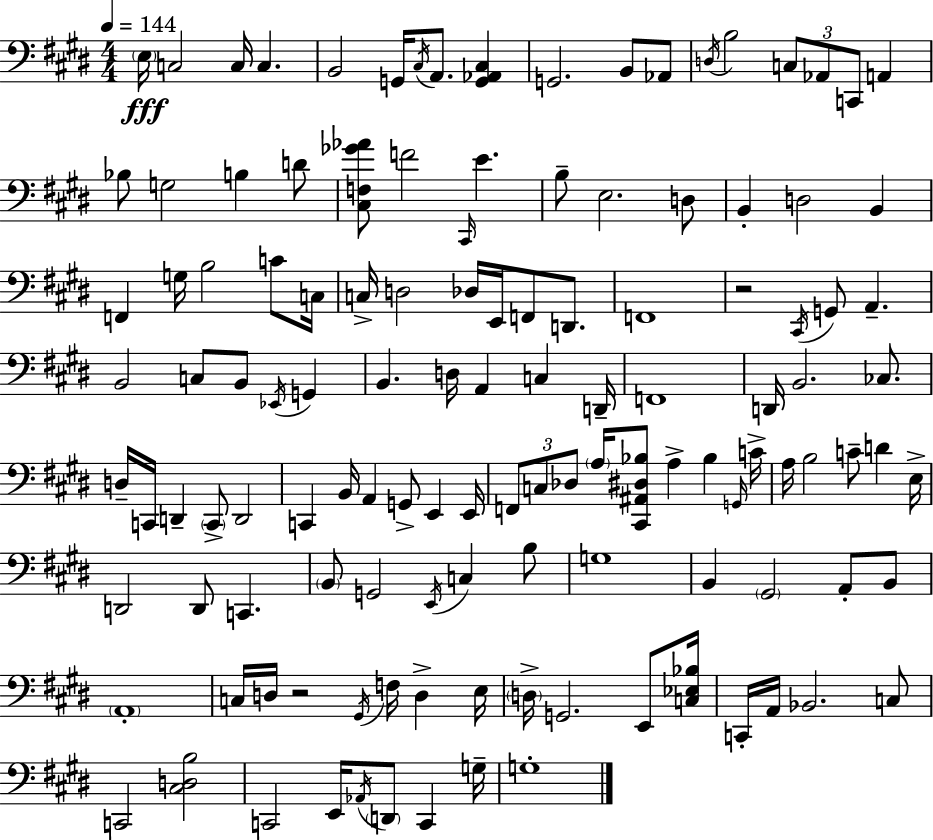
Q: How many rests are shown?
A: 2